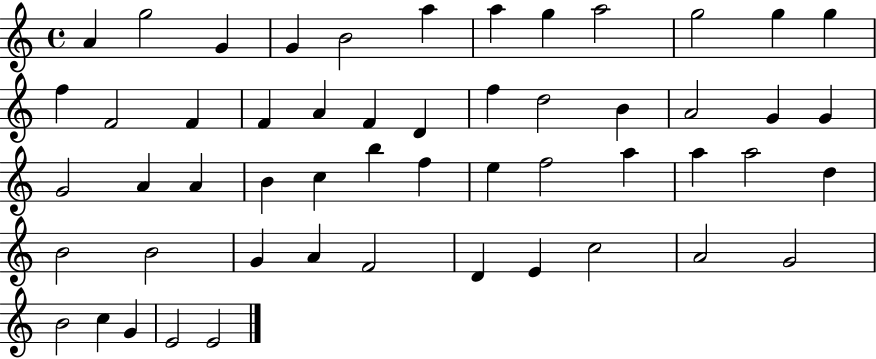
X:1
T:
M:C
L:1/8
K:C
A2 g4 G2 | G2 B4 a2 | a2 g2 a4 | g4 g2 g2 |
f2 F4 F2 | F2 A2 F2 D2 | f2 d4 B2 | A4 G2 G2 |
G4 A2 A2 | B2 c2 b2 f2 | e2 f4 a2 | a2 a4 d2 |
B4 B4 | G2 A2 F4 | D2 E2 c4 | A4 G4 |
B4 c2 G2 | E4 E4 |]